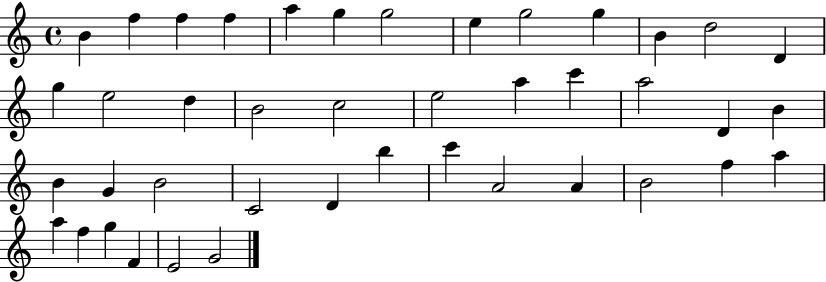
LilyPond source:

{
  \clef treble
  \time 4/4
  \defaultTimeSignature
  \key c \major
  b'4 f''4 f''4 f''4 | a''4 g''4 g''2 | e''4 g''2 g''4 | b'4 d''2 d'4 | \break g''4 e''2 d''4 | b'2 c''2 | e''2 a''4 c'''4 | a''2 d'4 b'4 | \break b'4 g'4 b'2 | c'2 d'4 b''4 | c'''4 a'2 a'4 | b'2 f''4 a''4 | \break a''4 f''4 g''4 f'4 | e'2 g'2 | \bar "|."
}